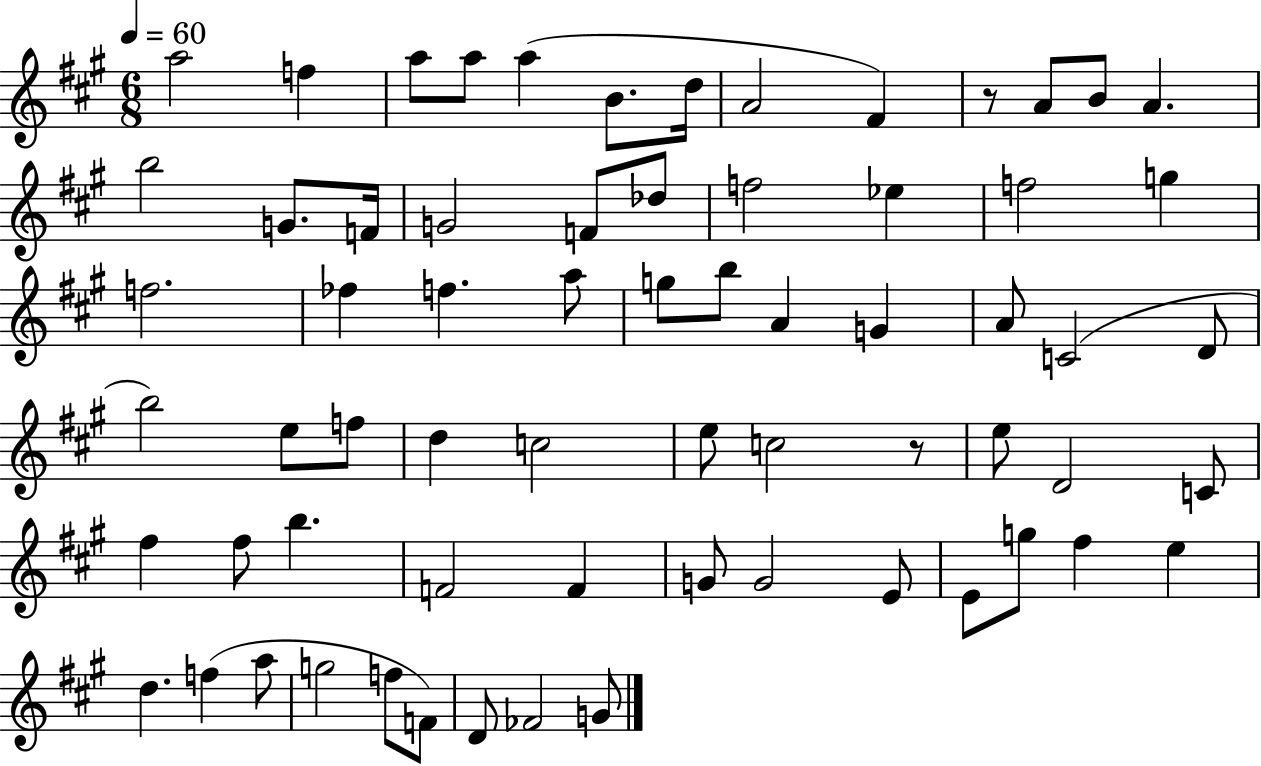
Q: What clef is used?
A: treble